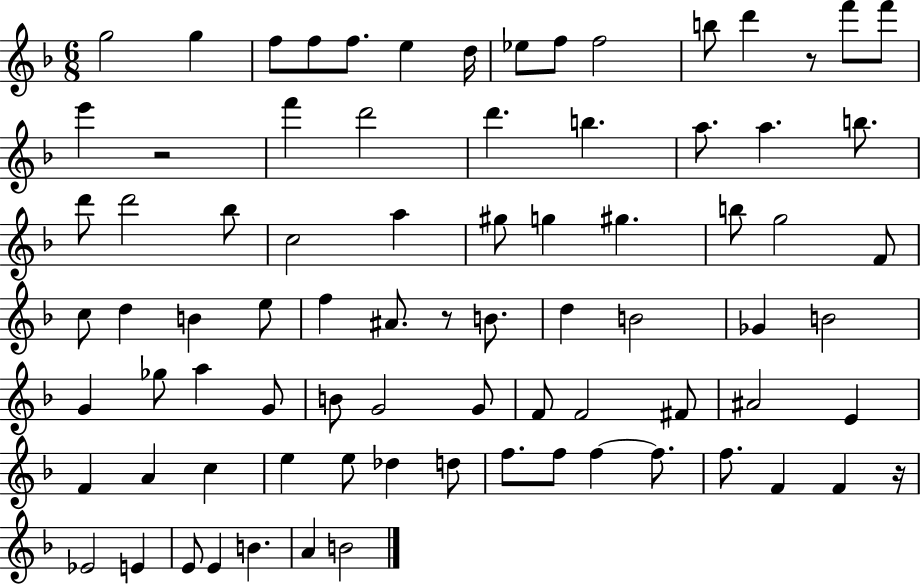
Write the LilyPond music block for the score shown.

{
  \clef treble
  \numericTimeSignature
  \time 6/8
  \key f \major
  g''2 g''4 | f''8 f''8 f''8. e''4 d''16 | ees''8 f''8 f''2 | b''8 d'''4 r8 f'''8 f'''8 | \break e'''4 r2 | f'''4 d'''2 | d'''4. b''4. | a''8. a''4. b''8. | \break d'''8 d'''2 bes''8 | c''2 a''4 | gis''8 g''4 gis''4. | b''8 g''2 f'8 | \break c''8 d''4 b'4 e''8 | f''4 ais'8. r8 b'8. | d''4 b'2 | ges'4 b'2 | \break g'4 ges''8 a''4 g'8 | b'8 g'2 g'8 | f'8 f'2 fis'8 | ais'2 e'4 | \break f'4 a'4 c''4 | e''4 e''8 des''4 d''8 | f''8. f''8 f''4~ f''8. | f''8. f'4 f'4 r16 | \break ees'2 e'4 | e'8 e'4 b'4. | a'4 b'2 | \bar "|."
}